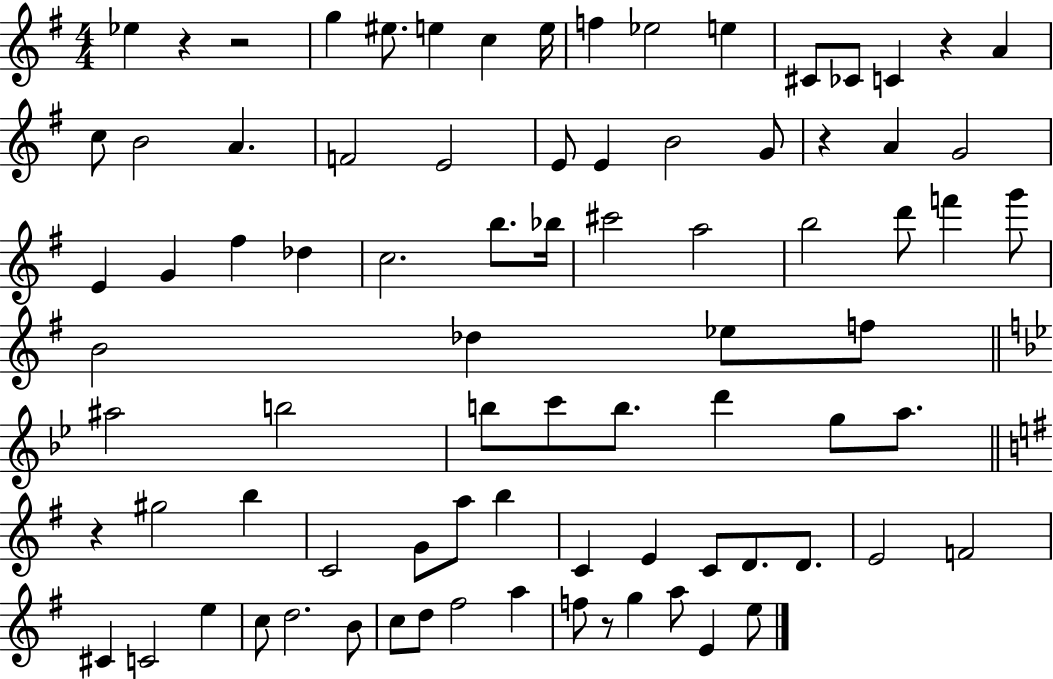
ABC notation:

X:1
T:
M:4/4
L:1/8
K:G
_e2 z2 z4 | g2 ^e3/2 =e2 c2 =e/2 | =f2 _e4 =e2 | ^C _C =C2 z2 A2 |
c B4 A3 | =F4 E4 | E E2 B4 G | z2 A2 G4 |
E2 G2 f2 _d2 | c6 b3/2 _b/2 | ^c'4 a4 | b4 d' =f'2 g' |
B4 _d2 _e =f ||
K:Bb
^a4 =b4 | =b c' =b3/2 d'2 g a3/2 ||
K:Em
z2 ^g4 b2 | C4 G a b2 | C2 E2 C D3/2 D3/2 | E4 =F4 |
^C2 =C4 e2 | c d6 B | c d f4 a2 | =f z g2 a E2 e |]